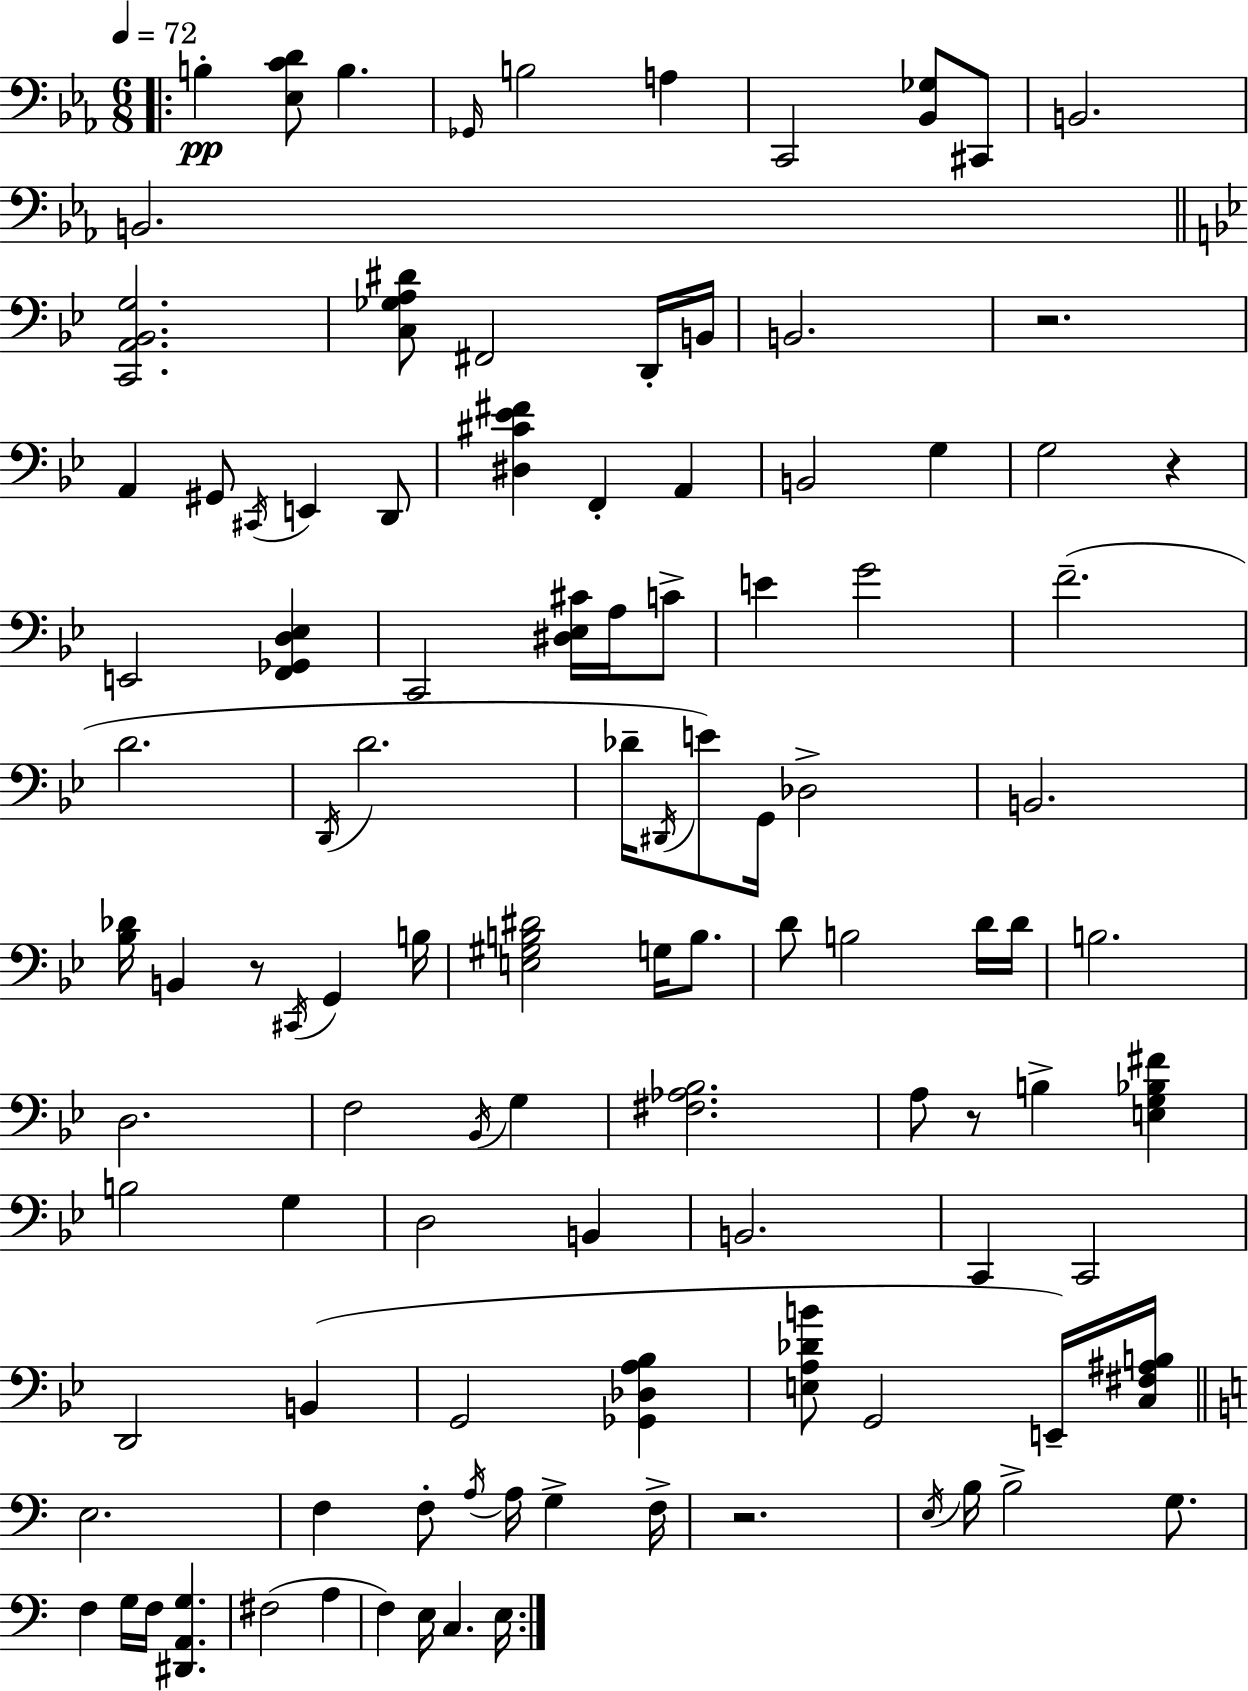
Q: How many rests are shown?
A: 5